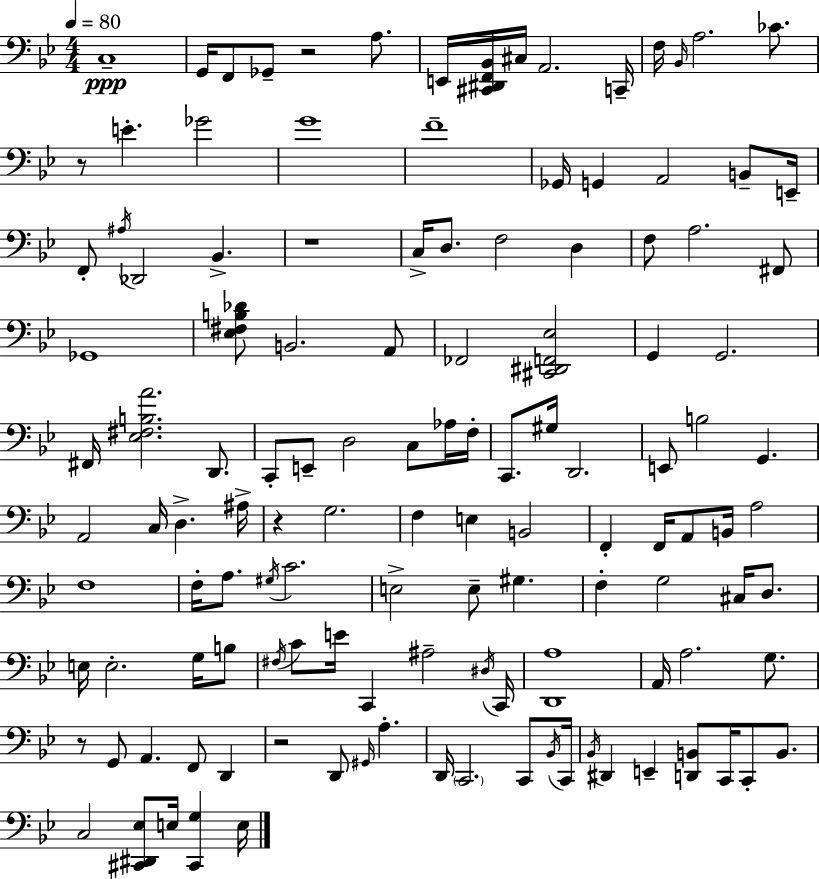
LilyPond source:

{
  \clef bass
  \numericTimeSignature
  \time 4/4
  \key g \minor
  \tempo 4 = 80
  c1--\ppp | g,16 f,8 ges,8-- r2 a8. | e,16 <cis, dis, f, bes,>16 cis16 a,2. c,16-- | f16 \grace { bes,16 } a2. ces'8. | \break r8 e'4.-. ges'2 | g'1 | f'1-- | ges,16 g,4 a,2 b,8-- e,16-- | \break f,8-. \acciaccatura { ais16 } des,2 bes,4.-> | r1 | c16-> d8. f2 d4 | f8 a2. fis,8 | \break ges,1 | <ees fis b des'>8 b,2. a,8 | fes,2 <cis, dis, f, ees>2 | g,4 g,2. | \break fis,16 <ees fis b a'>2. d,8. | c,8-. e,8-- d2 c8 aes16 f16-. | c,8. gis16 d,2. | e,8 b2 g,4. | \break a,2 c16 d4.-> ais16-> | r4 g2. | f4 e4 b,2 | f,4-. f,16 a,8 b,16 a2 | \break f1 | f16-. a8. \acciaccatura { gis16 } c'2. | e2-> e8-- gis4. | f4-. g2 cis16 d8. | \break e16 e2.-. g16 b8 | \acciaccatura { fis16 } c'8 e'16 c,4 ais2-- \acciaccatura { dis16 } c,16 | <d, a>1 | a,16 a2. g8. | \break r8 g,8 a,4. f,8 d,4 | r2 d,8 \grace { gis,16 } a4.-. | d,16 \parenthesize c,2. c,8 \acciaccatura { bes,16 } c,16 | \acciaccatura { bes,16 } dis,4 e,4-- <d, b,>8 c,16 c,8-. b,8. | \break c2 <cis, dis, ees>8 e16 <cis, g>4 e16 | \bar "|."
}